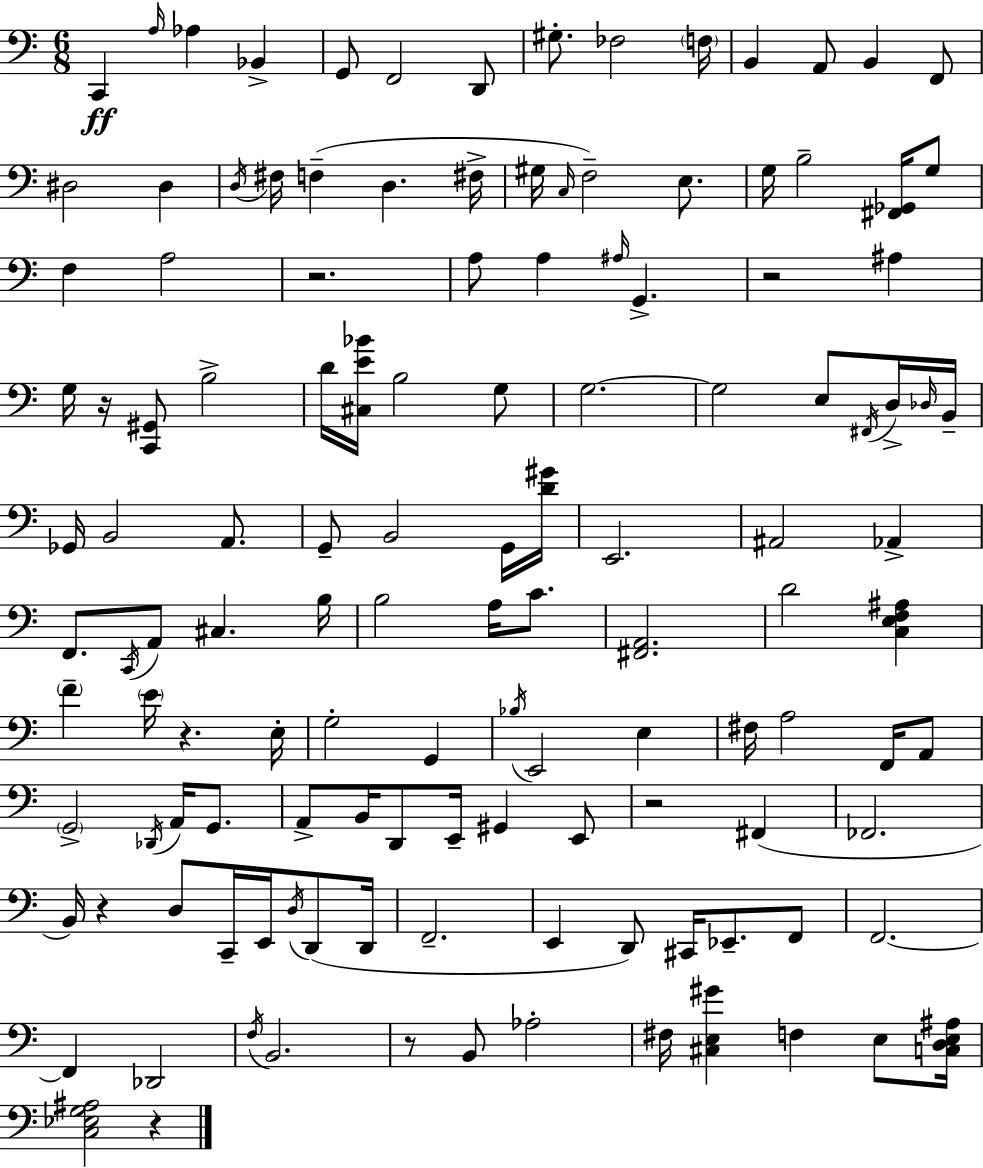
X:1
T:
M:6/8
L:1/8
K:C clef=bass
!ff!C,,2 {A,/2} _A,2 !accent!_B,,2 | G,, F,,4 D,, | .^G,3/2 _F,4 =F,/2 | B,,2 A,, B,,2 F,, |
^D,4 ^D,2 | {/D,/2} ^F,/2 (!tenuto!=F,2 D,3 !accent!^F,/2 | ^G,/2 {C,/2} !tenuto!F,4) E,3/2 | G,/2 !tenuto!B,4 [^F,,_G,,]/2 =G, |
F,2 A,4 | z6 | A, A,2 {^A,/2} !accent!G,,3 | z4 ^A,2 |
G,/2 z/2 [C,,^G,,] !accent!B,4 | D/2 [^C,E_B]/2 =B,4 G, | G,6- | G,4 E, {/^F,,/2} !accent!D,/2 {_D,/2} !tenuto!B,,/2 |
_G,,/2 B,,4 A,,3/2 | !tenuto!G,, B,,4 G,,/2 [D^G]/2 | E,,6 | ^A,,4 !accent!_A,,2 |
F,,3/2 {/C,,/2} A,, ^C,3 B,/2 | B,4 A,/2 C3/2 | [^F,,A,,]6 | D4 [C,E,F,^A,]2 |
!tenuto!F2 E/2 z3 .E,/2 | .G,4 G,,2 | {/_B,/2} E,,4 E,2 | ^F,/2 A,4 =F,,/2 A,, |
!accent!G,,4 {/_D,,/2} A,,/2 G,,3/2 | !accent!A,, B,,/2 D,, !tenuto!E,,/2 ^G,,2 E,, | z4 (^F,,2 | _F,,6 |
B,,/2) z2 D, !tenuto!C,,/2 E,,/2 {/D,/2} (D,, D,,/2 | !tenuto!F,,6 | E,,2 D,,) ^C,,/2 !tenuto!_E,,3/2 F,, | F,,6- |
F,,2 _D,,4 | {/F,/2} B,,6 | z B,, ._A,4 | ^F,/2 [^C,E,^G]2 =F,2 E, [=C,D,E,^A,]/2 |
[C,_E,G,^A,]4 z2 |]